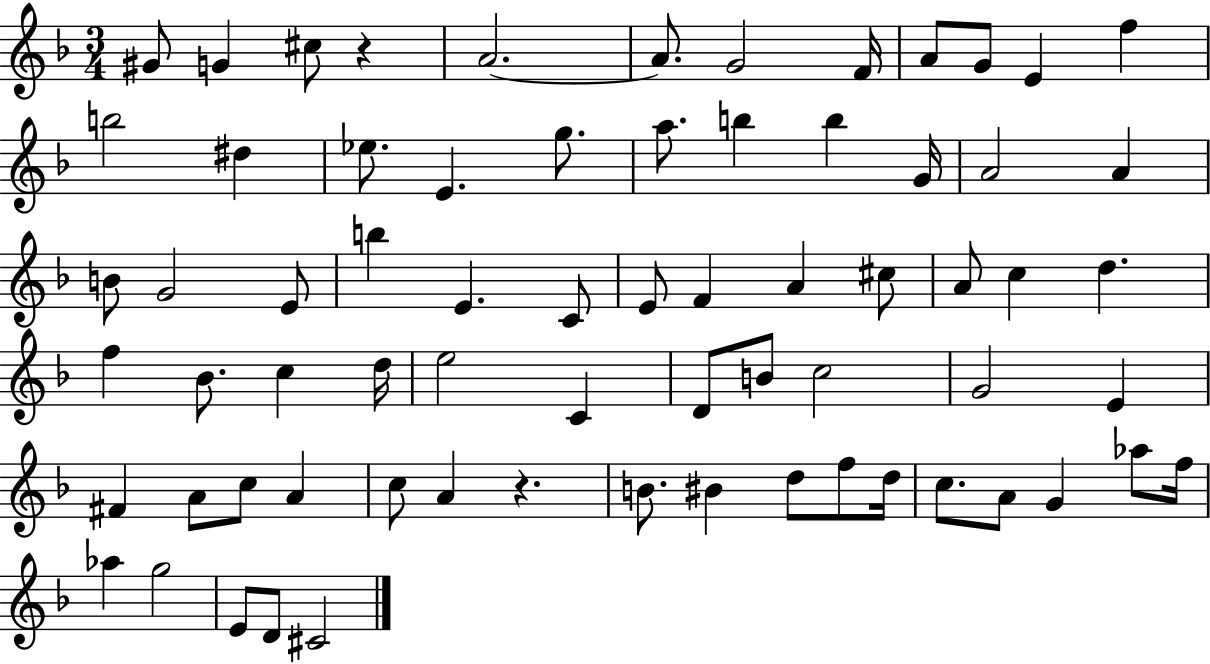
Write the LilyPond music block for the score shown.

{
  \clef treble
  \numericTimeSignature
  \time 3/4
  \key f \major
  gis'8 g'4 cis''8 r4 | a'2.~ | a'8. g'2 f'16 | a'8 g'8 e'4 f''4 | \break b''2 dis''4 | ees''8. e'4. g''8. | a''8. b''4 b''4 g'16 | a'2 a'4 | \break b'8 g'2 e'8 | b''4 e'4. c'8 | e'8 f'4 a'4 cis''8 | a'8 c''4 d''4. | \break f''4 bes'8. c''4 d''16 | e''2 c'4 | d'8 b'8 c''2 | g'2 e'4 | \break fis'4 a'8 c''8 a'4 | c''8 a'4 r4. | b'8. bis'4 d''8 f''8 d''16 | c''8. a'8 g'4 aes''8 f''16 | \break aes''4 g''2 | e'8 d'8 cis'2 | \bar "|."
}